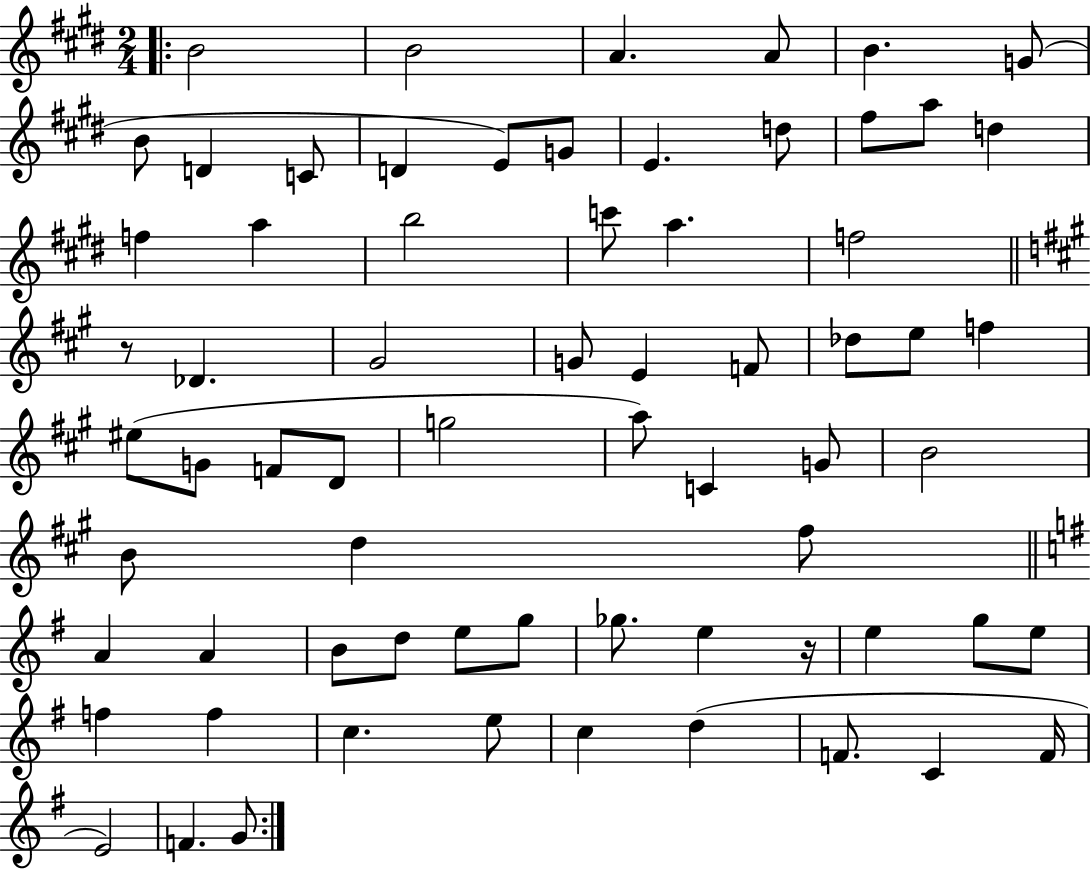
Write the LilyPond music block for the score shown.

{
  \clef treble
  \numericTimeSignature
  \time 2/4
  \key e \major
  \repeat volta 2 { \bar ".|:" b'2 | b'2 | a'4. a'8 | b'4. g'8( | \break b'8 d'4 c'8 | d'4 e'8) g'8 | e'4. d''8 | fis''8 a''8 d''4 | \break f''4 a''4 | b''2 | c'''8 a''4. | f''2 | \break \bar "||" \break \key a \major r8 des'4. | gis'2 | g'8 e'4 f'8 | des''8 e''8 f''4 | \break eis''8( g'8 f'8 d'8 | g''2 | a''8) c'4 g'8 | b'2 | \break b'8 d''4 fis''8 | \bar "||" \break \key e \minor a'4 a'4 | b'8 d''8 e''8 g''8 | ges''8. e''4 r16 | e''4 g''8 e''8 | \break f''4 f''4 | c''4. e''8 | c''4 d''4( | f'8. c'4 f'16 | \break e'2) | f'4. g'8 | }
}